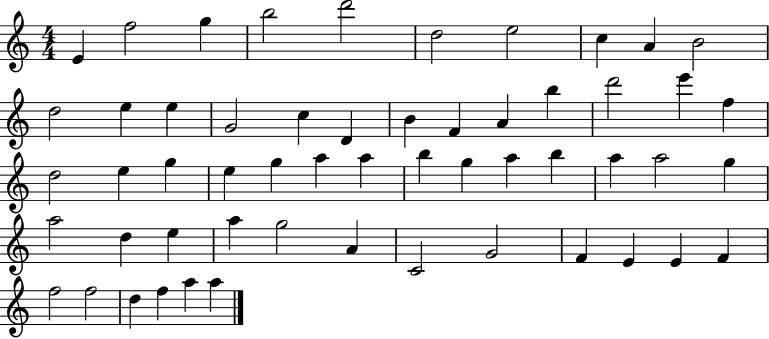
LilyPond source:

{
  \clef treble
  \numericTimeSignature
  \time 4/4
  \key c \major
  e'4 f''2 g''4 | b''2 d'''2 | d''2 e''2 | c''4 a'4 b'2 | \break d''2 e''4 e''4 | g'2 c''4 d'4 | b'4 f'4 a'4 b''4 | d'''2 e'''4 f''4 | \break d''2 e''4 g''4 | e''4 g''4 a''4 a''4 | b''4 g''4 a''4 b''4 | a''4 a''2 g''4 | \break a''2 d''4 e''4 | a''4 g''2 a'4 | c'2 g'2 | f'4 e'4 e'4 f'4 | \break f''2 f''2 | d''4 f''4 a''4 a''4 | \bar "|."
}